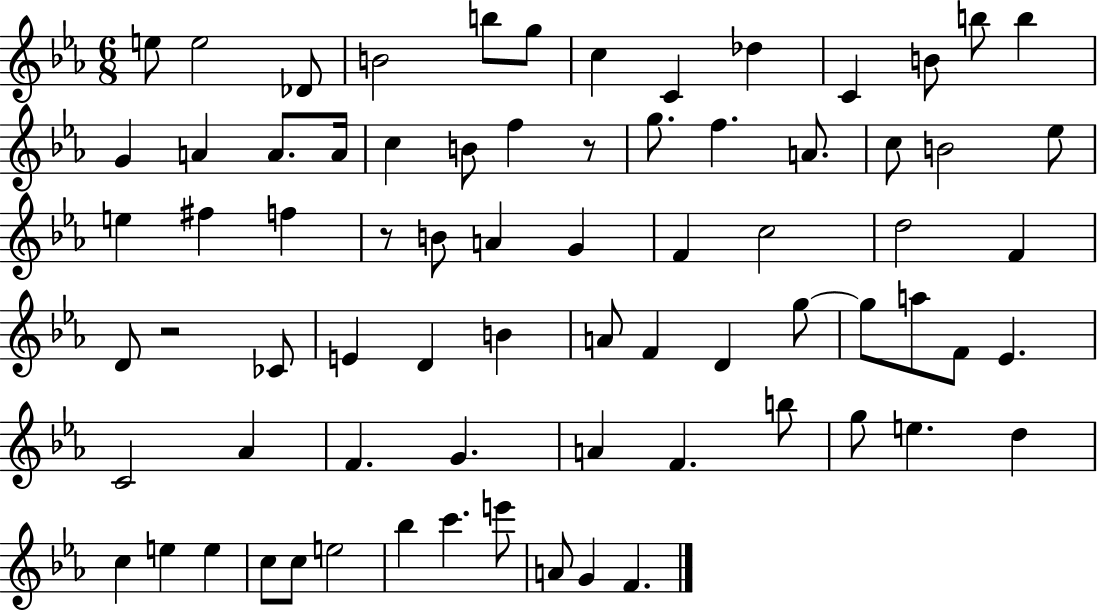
{
  \clef treble
  \numericTimeSignature
  \time 6/8
  \key ees \major
  e''8 e''2 des'8 | b'2 b''8 g''8 | c''4 c'4 des''4 | c'4 b'8 b''8 b''4 | \break g'4 a'4 a'8. a'16 | c''4 b'8 f''4 r8 | g''8. f''4. a'8. | c''8 b'2 ees''8 | \break e''4 fis''4 f''4 | r8 b'8 a'4 g'4 | f'4 c''2 | d''2 f'4 | \break d'8 r2 ces'8 | e'4 d'4 b'4 | a'8 f'4 d'4 g''8~ | g''8 a''8 f'8 ees'4. | \break c'2 aes'4 | f'4. g'4. | a'4 f'4. b''8 | g''8 e''4. d''4 | \break c''4 e''4 e''4 | c''8 c''8 e''2 | bes''4 c'''4. e'''8 | a'8 g'4 f'4. | \break \bar "|."
}